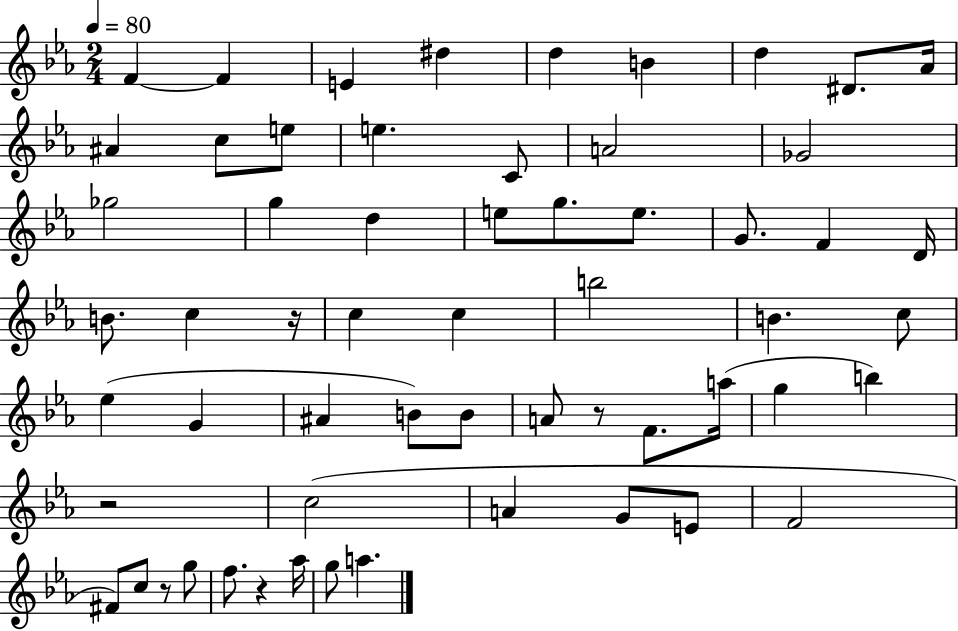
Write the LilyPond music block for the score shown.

{
  \clef treble
  \numericTimeSignature
  \time 2/4
  \key ees \major
  \tempo 4 = 80
  f'4~ f'4 | e'4 dis''4 | d''4 b'4 | d''4 dis'8. aes'16 | \break ais'4 c''8 e''8 | e''4. c'8 | a'2 | ges'2 | \break ges''2 | g''4 d''4 | e''8 g''8. e''8. | g'8. f'4 d'16 | \break b'8. c''4 r16 | c''4 c''4 | b''2 | b'4. c''8 | \break ees''4( g'4 | ais'4 b'8) b'8 | a'8 r8 f'8. a''16( | g''4 b''4) | \break r2 | c''2( | a'4 g'8 e'8 | f'2 | \break fis'8) c''8 r8 g''8 | f''8. r4 aes''16 | g''8 a''4. | \bar "|."
}